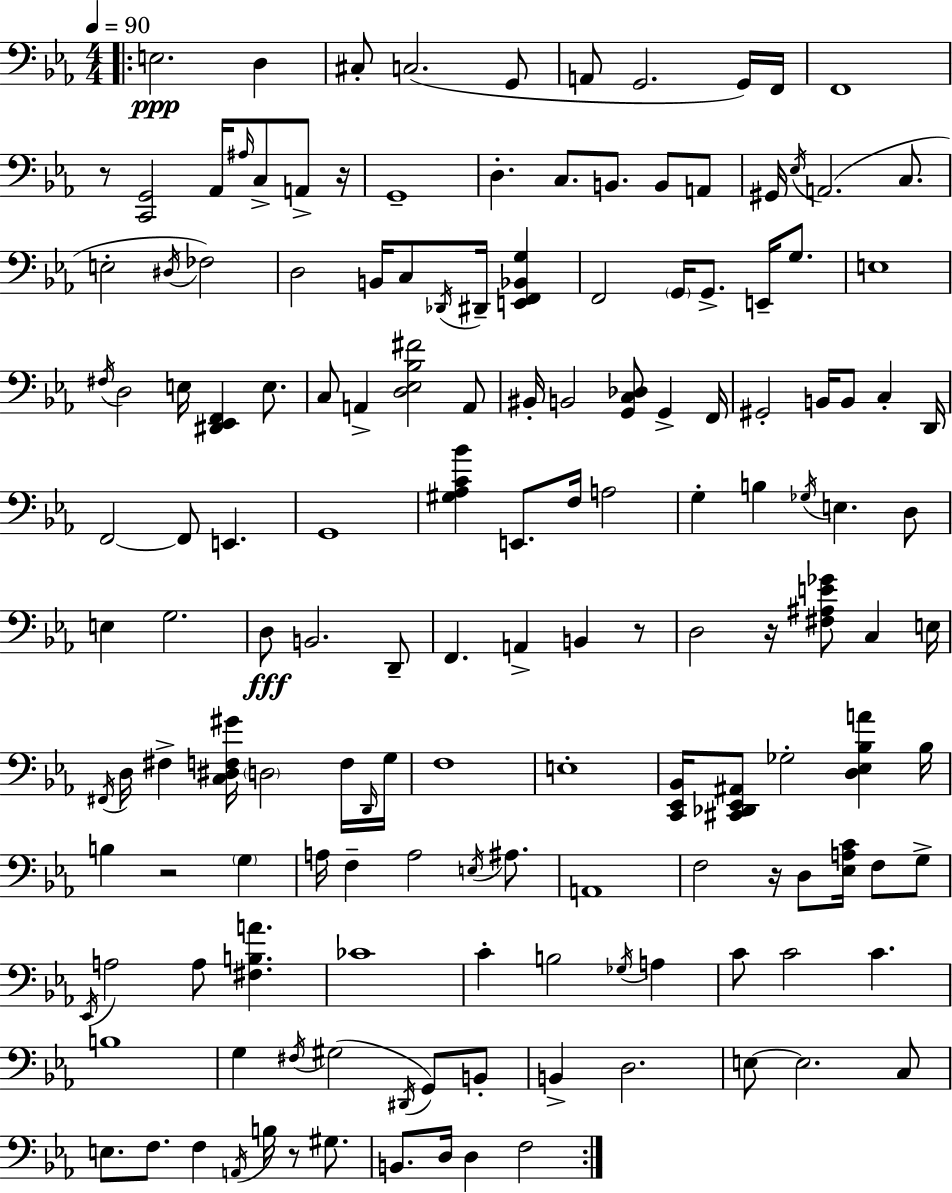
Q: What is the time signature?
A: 4/4